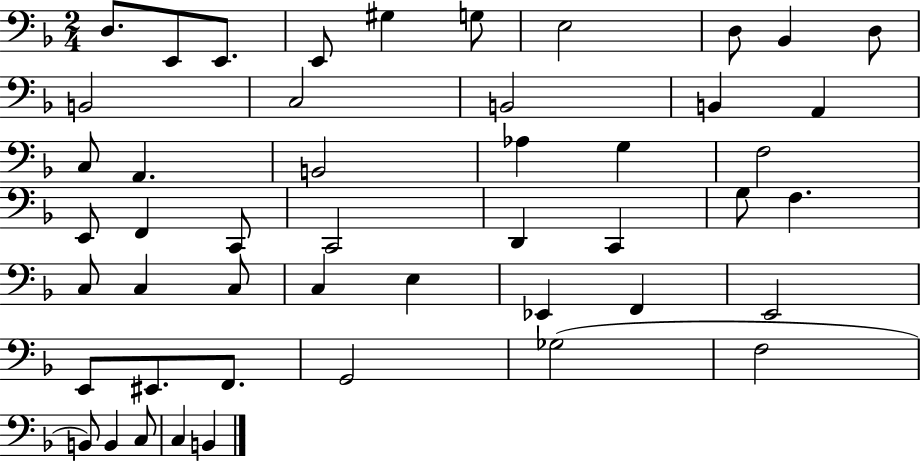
{
  \clef bass
  \numericTimeSignature
  \time 2/4
  \key f \major
  d8. e,8 e,8. | e,8 gis4 g8 | e2 | d8 bes,4 d8 | \break b,2 | c2 | b,2 | b,4 a,4 | \break c8 a,4. | b,2 | aes4 g4 | f2 | \break e,8 f,4 c,8 | c,2 | d,4 c,4 | g8 f4. | \break c8 c4 c8 | c4 e4 | ees,4 f,4 | e,2 | \break e,8 eis,8. f,8. | g,2 | ges2( | f2 | \break b,8) b,4 c8 | c4 b,4 | \bar "|."
}